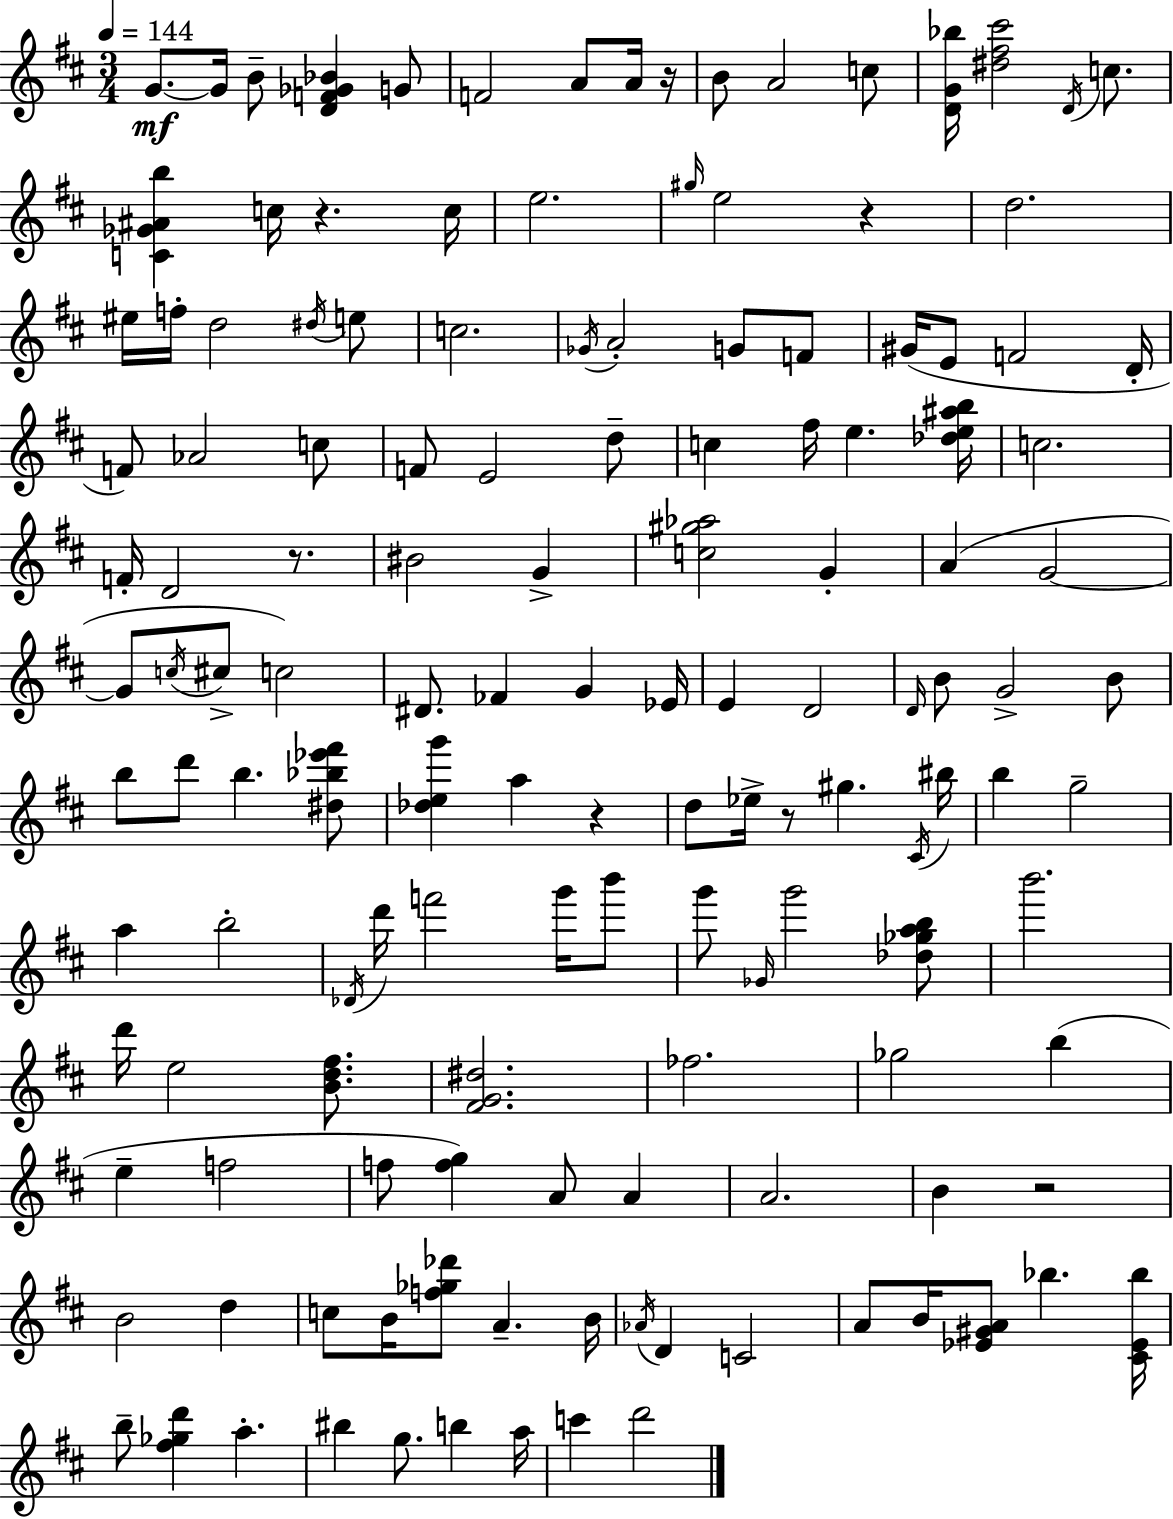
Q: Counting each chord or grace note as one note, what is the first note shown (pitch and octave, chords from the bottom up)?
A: G4